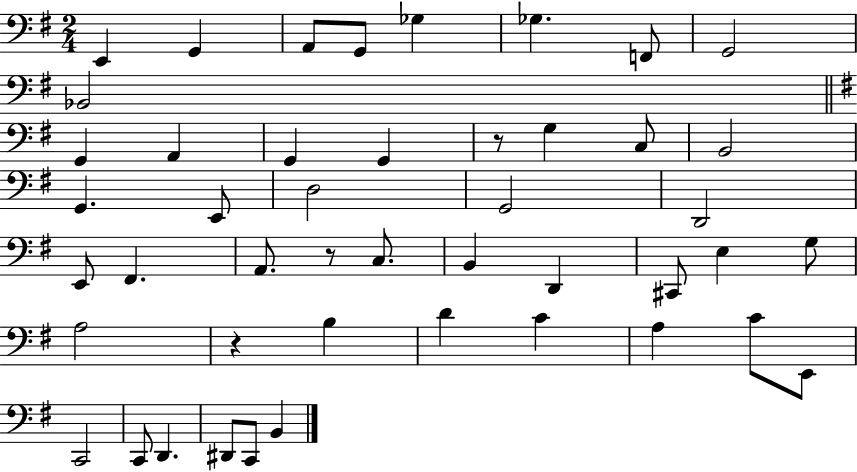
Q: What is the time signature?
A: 2/4